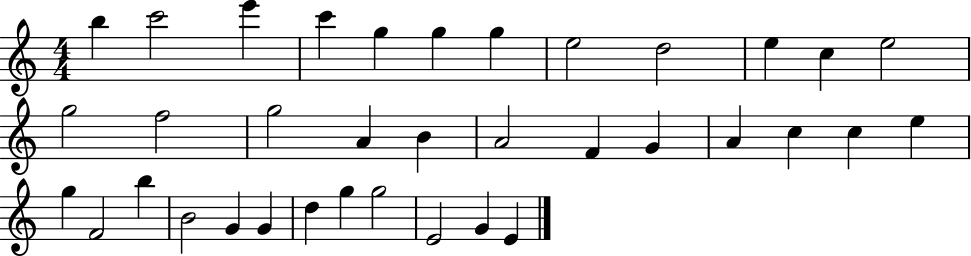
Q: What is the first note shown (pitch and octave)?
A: B5